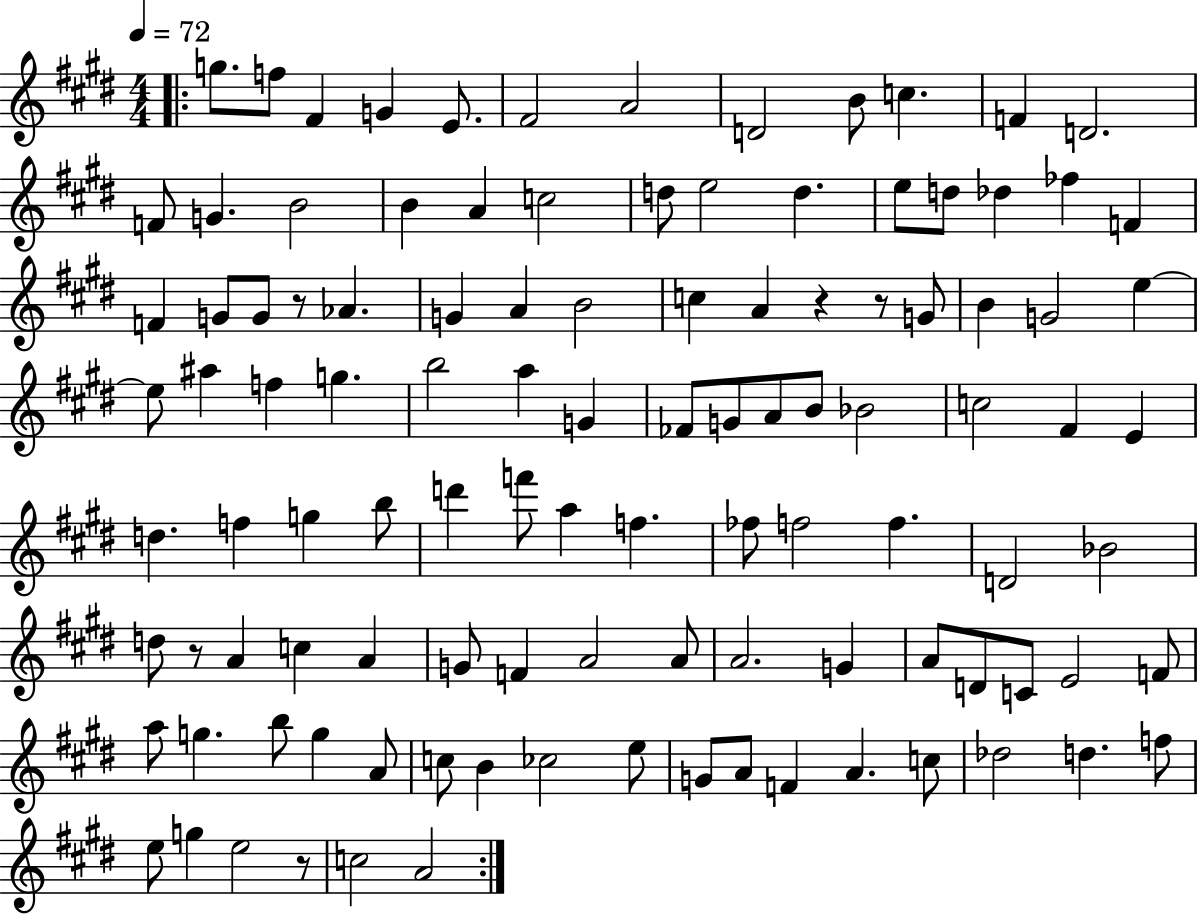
G5/e. F5/e F#4/q G4/q E4/e. F#4/h A4/h D4/h B4/e C5/q. F4/q D4/h. F4/e G4/q. B4/h B4/q A4/q C5/h D5/e E5/h D5/q. E5/e D5/e Db5/q Fb5/q F4/q F4/q G4/e G4/e R/e Ab4/q. G4/q A4/q B4/h C5/q A4/q R/q R/e G4/e B4/q G4/h E5/q E5/e A#5/q F5/q G5/q. B5/h A5/q G4/q Fb4/e G4/e A4/e B4/e Bb4/h C5/h F#4/q E4/q D5/q. F5/q G5/q B5/e D6/q F6/e A5/q F5/q. Fb5/e F5/h F5/q. D4/h Bb4/h D5/e R/e A4/q C5/q A4/q G4/e F4/q A4/h A4/e A4/h. G4/q A4/e D4/e C4/e E4/h F4/e A5/e G5/q. B5/e G5/q A4/e C5/e B4/q Cb5/h E5/e G4/e A4/e F4/q A4/q. C5/e Db5/h D5/q. F5/e E5/e G5/q E5/h R/e C5/h A4/h